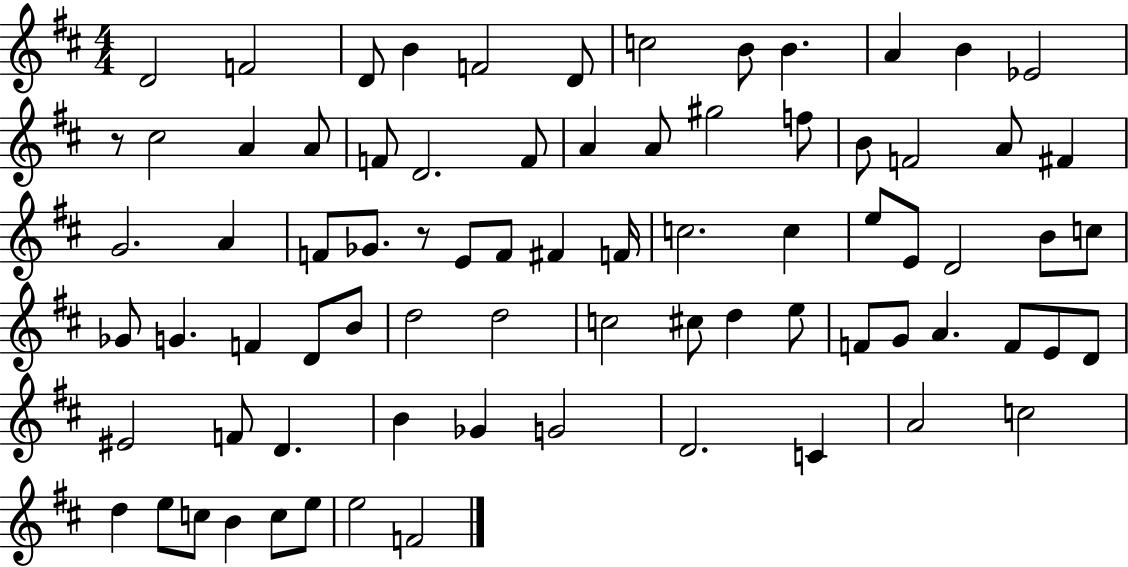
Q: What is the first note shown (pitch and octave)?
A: D4